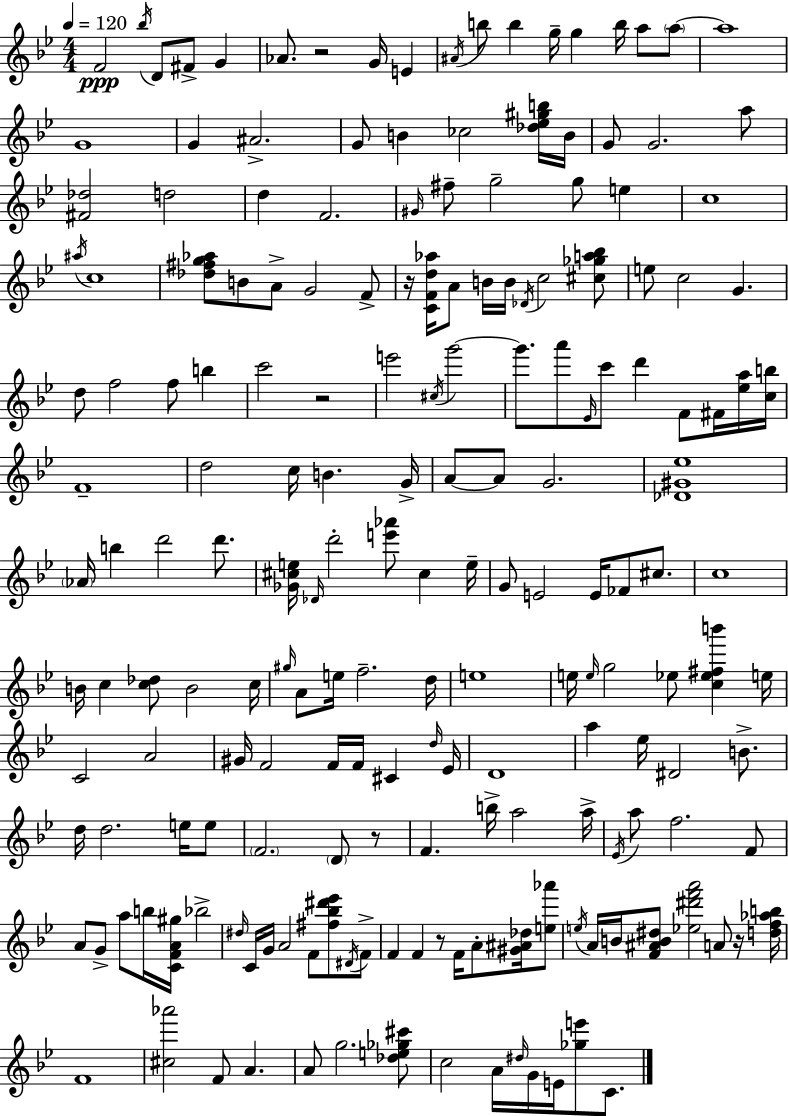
F4/h {Bb5/s} D4/e F#4/e G4/q Ab4/e. R/h G4/s E4/q {A#4/s} B5/e B5/q G5/s G5/q B5/s A5/e A5/e A5/w G4/w G4/q A#4/h. G4/e B4/q Cb5/h [Db5,Eb5,G#5,B5]/s B4/s G4/e G4/h. A5/e [F#4,Db5]/h D5/h D5/q F4/h. {G#4/s} F#5/e G5/h G5/e E5/q C5/w {A#5/s} C5/w [Db5,F#5,G5,Ab5]/e B4/e A4/e G4/h F4/e R/s [C4,F4,D5,Ab5]/s A4/e B4/s B4/s {Db4/s} C5/h [C#5,Gb5,A5,Bb5]/e E5/e C5/h G4/q. D5/e F5/h F5/e B5/q C6/h R/h E6/h {C#5/s} G6/h G6/e. A6/e {Eb4/s} C6/e D6/q F4/e F#4/s [Eb5,A5]/s [C5,B5]/s F4/w D5/h C5/s B4/q. G4/s A4/e A4/e G4/h. [Db4,G#4,Eb5]/w Ab4/s B5/q D6/h D6/e. [Gb4,C#5,E5]/s {Db4/s} D6/h [E6,Ab6]/e C#5/q E5/s G4/e E4/h E4/s Fb4/e C#5/e. C5/w B4/s C5/q [C5,Db5]/e B4/h C5/s {G#5/s} A4/e E5/s F5/h. D5/s E5/w E5/s {E5/s} G5/h Eb5/e [C5,Eb5,F#5,B6]/q E5/s C4/h A4/h G#4/s F4/h F4/s F4/s C#4/q {D5/s} Eb4/s D4/w A5/q Eb5/s D#4/h B4/e. D5/s D5/h. E5/s E5/e F4/h. D4/e R/e F4/q. B5/s A5/h A5/s {Eb4/s} A5/e F5/h. F4/e A4/e G4/e A5/e B5/s [C4,F4,A4,G#5]/s Bb5/h {D#5/s} C4/s G4/s A4/h F4/e [F#5,Bb5,D#6,Eb6]/e {D#4/s} F4/e F4/q F4/q R/e F4/s A4/e [G#4,A#4,Db5]/s [E5,Ab6]/e {E5/s} A4/s B4/s [F4,A#4,B4,D#5]/e [Eb5,D#6,F6,A6]/h A4/e R/s [D5,F5,Ab5,B5]/s F4/w [C#5,Ab6]/h F4/e A4/q. A4/e G5/h. [Db5,E5,Gb5,C#6]/e C5/h A4/s {D#5/s} G4/s E4/s [Gb5,E6]/e C4/e.